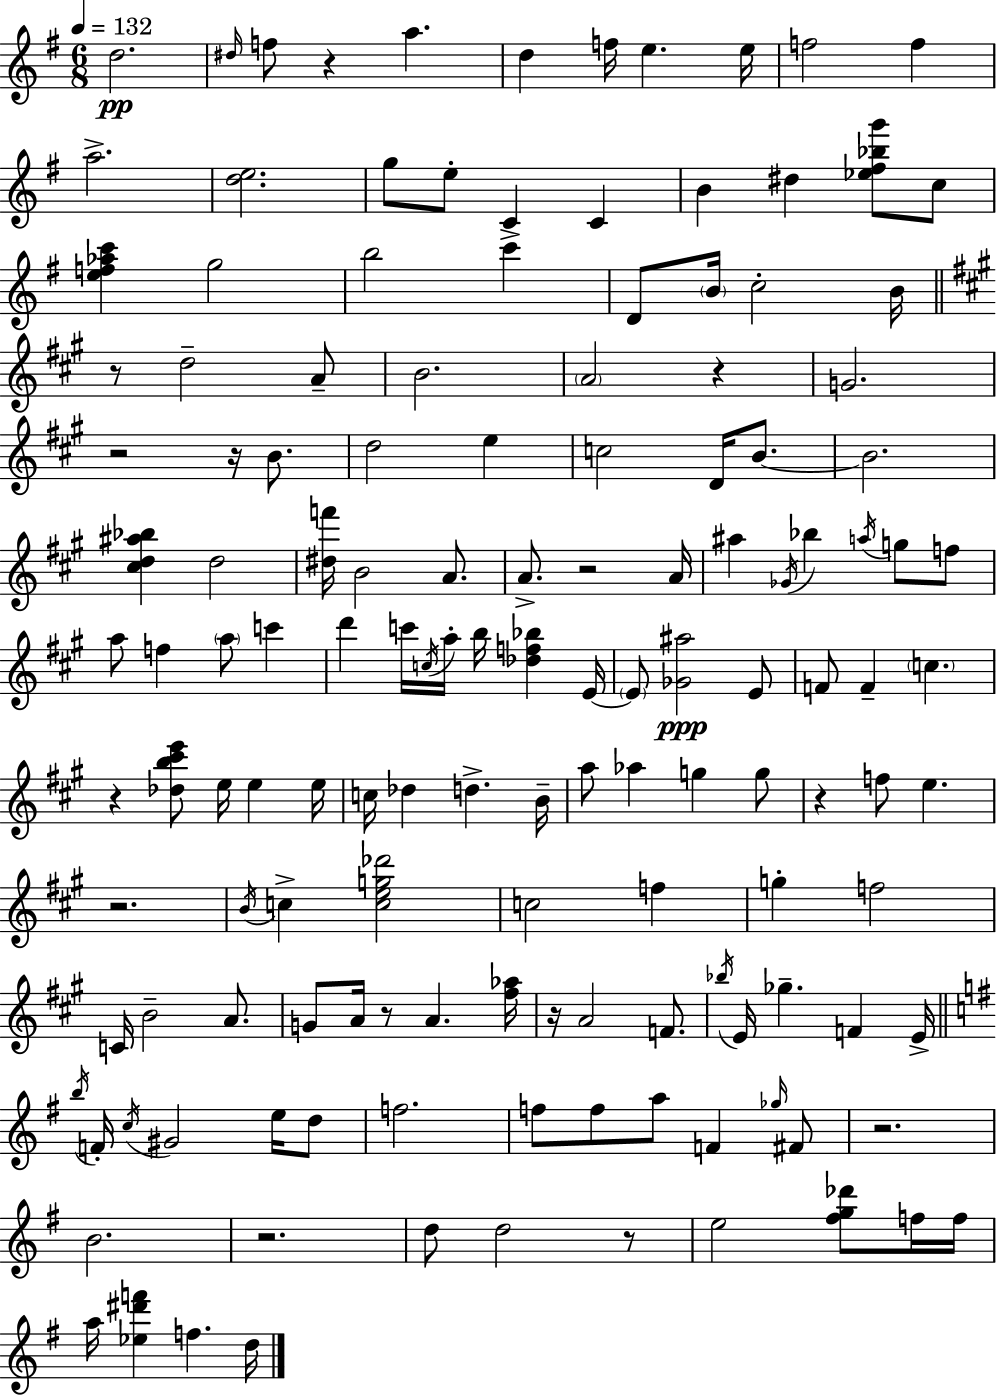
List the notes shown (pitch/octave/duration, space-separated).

D5/h. {D#5/s} F5/e R/q A5/q. D5/q F5/s E5/q. E5/s F5/h F5/q A5/h. [D5,E5]/h. G5/e E5/e C4/q C4/q B4/q D#5/q [Eb5,F#5,Bb5,G6]/e C5/e [E5,F5,Ab5,C6]/q G5/h B5/h C6/q D4/e B4/s C5/h B4/s R/e D5/h A4/e B4/h. A4/h R/q G4/h. R/h R/s B4/e. D5/h E5/q C5/h D4/s B4/e. B4/h. [C#5,D5,A#5,Bb5]/q D5/h [D#5,F6]/s B4/h A4/e. A4/e. R/h A4/s A#5/q {Gb4/s} Bb5/q {A5/s} G5/e F5/e A5/e F5/q A5/e C6/q D6/q C6/s {C5/s} A5/s B5/s [Db5,F5,Bb5]/q E4/s E4/e [Gb4,A#5]/h E4/e F4/e F4/q C5/q. R/q [Db5,B5,C#6,E6]/e E5/s E5/q E5/s C5/s Db5/q D5/q. B4/s A5/e Ab5/q G5/q G5/e R/q F5/e E5/q. R/h. {B4/s} C5/q [C5,E5,G5,Db6]/h C5/h F5/q G5/q F5/h C4/s B4/h A4/e. G4/e A4/s R/e A4/q. [F#5,Ab5]/s R/s A4/h F4/e. {Bb5/s} E4/s Gb5/q. F4/q E4/s {B5/s} F4/s {C5/s} G#4/h E5/s D5/e F5/h. F5/e F5/e A5/e F4/q {Gb5/s} F#4/e R/h. B4/h. R/h. D5/e D5/h R/e E5/h [F#5,G5,Db6]/e F5/s F5/s A5/s [Eb5,D#6,F6]/q F5/q. D5/s